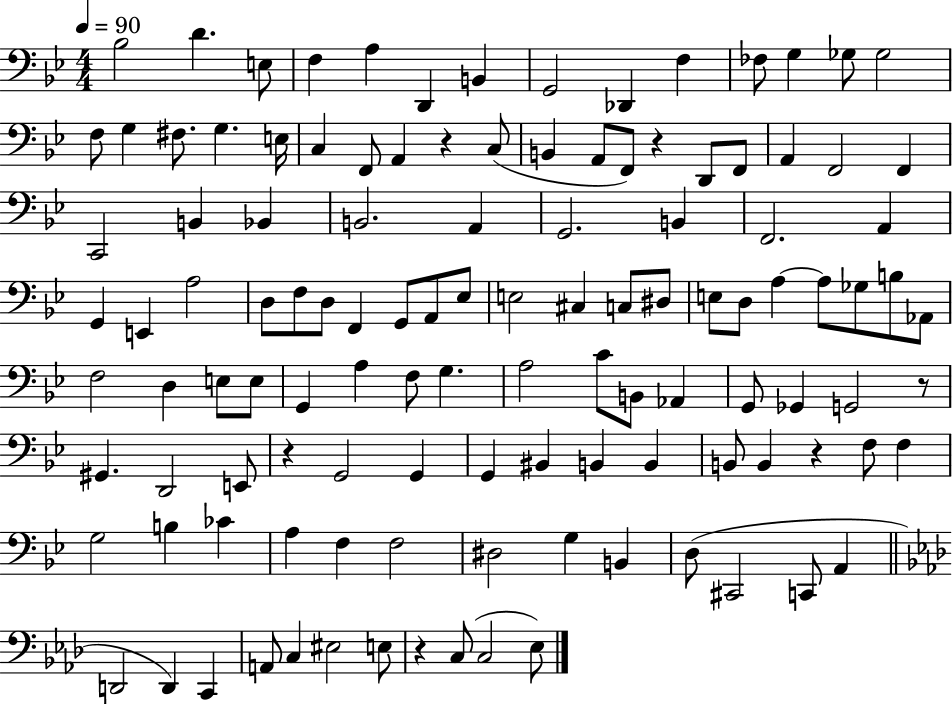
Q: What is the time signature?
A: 4/4